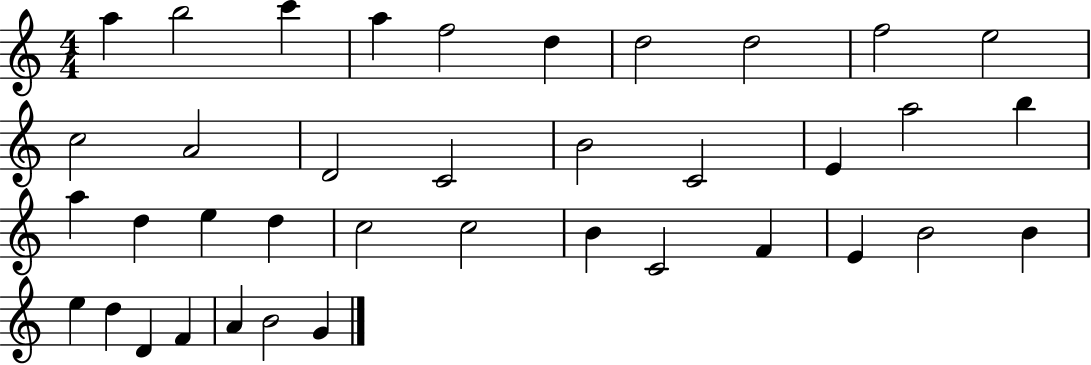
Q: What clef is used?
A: treble